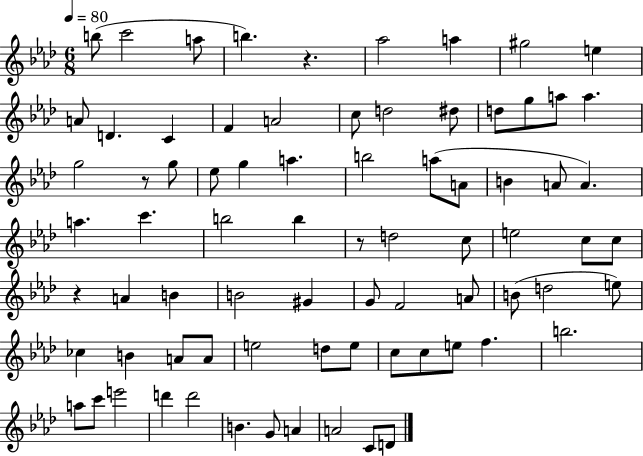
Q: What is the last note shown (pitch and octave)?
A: D4